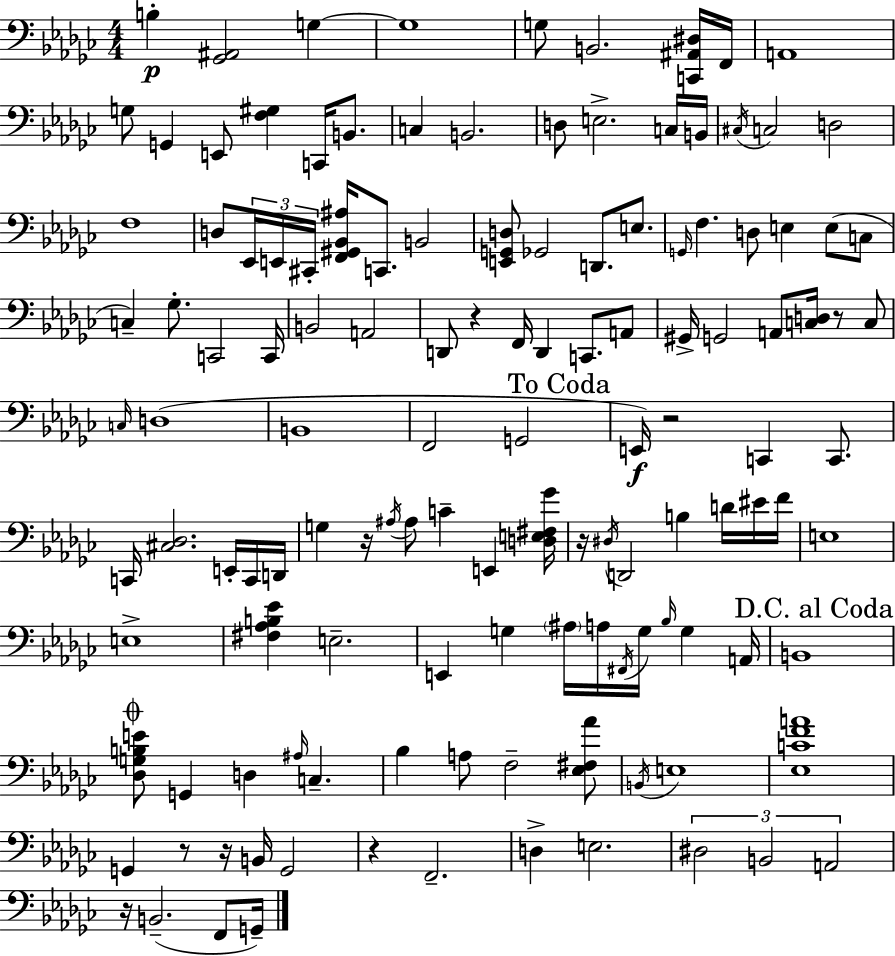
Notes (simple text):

B3/q [Gb2,A#2]/h G3/q G3/w G3/e B2/h. [C2,A#2,D#3]/s F2/s A2/w G3/e G2/q E2/e [F3,G#3]/q C2/s B2/e. C3/q B2/h. D3/e E3/h. C3/s B2/s {C#3/s} C3/h D3/h F3/w D3/e 3(Eb2/s E2/s C#2/s) [F2,G#2,Bb2,A#3]/s C2/e. B2/h [E2,G2,D3]/e Gb2/h D2/e. E3/e. {G2/s} F3/q. D3/e E3/q E3/e C3/e C3/q Gb3/e. C2/h C2/s B2/h A2/h D2/e R/q F2/s D2/q C2/e. A2/e G#2/s G2/h A2/e [C3,D3]/s R/e C3/e {C3/s} D3/w B2/w F2/h G2/h E2/s R/h C2/q C2/e. C2/s [C#3,Db3]/h. E2/s C2/s D2/s G3/q R/s {A#3/s} A#3/e C4/q E2/q [D3,E3,F#3,Gb4]/s R/s {D#3/s} D2/h B3/q D4/s E#4/s F4/s E3/w E3/w [F#3,Ab3,B3,Eb4]/q E3/h. E2/q G3/q A#3/s A3/s {F#2/s} G3/s {Bb3/s} G3/q A2/s B2/w [Db3,G3,B3,E4]/e G2/q D3/q {A#3/s} C3/q. Bb3/q A3/e F3/h [Eb3,F#3,Ab4]/e {B2/s} E3/w [Eb3,C4,F4,A4]/w G2/q R/e R/s B2/s G2/h R/q F2/h. D3/q E3/h. 3(D#3/h B2/h A2/h) R/s B2/h. F2/e G2/s